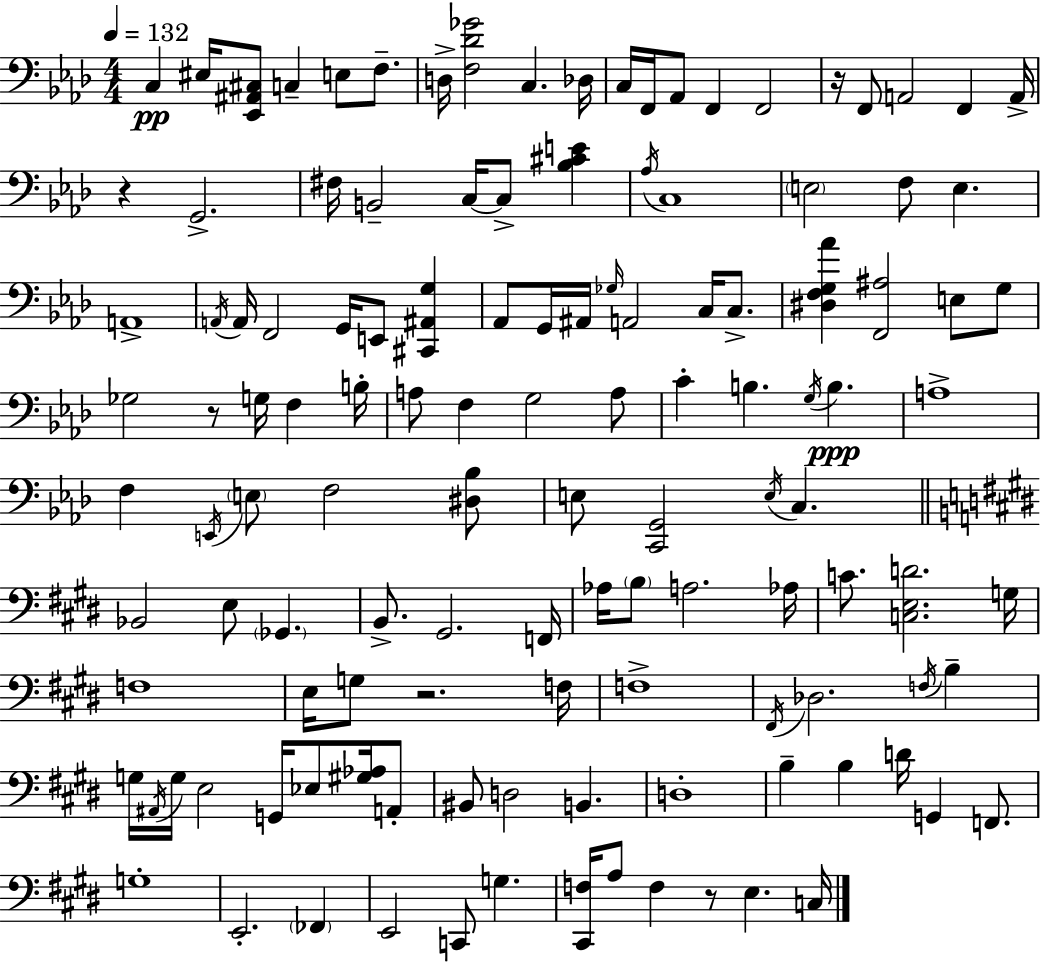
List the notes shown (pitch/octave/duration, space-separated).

C3/q E#3/s [Eb2,A#2,C#3]/e C3/q E3/e F3/e. D3/s [F3,Db4,Gb4]/h C3/q. Db3/s C3/s F2/s Ab2/e F2/q F2/h R/s F2/e A2/h F2/q A2/s R/q G2/h. F#3/s B2/h C3/s C3/e [Bb3,C#4,E4]/q {Ab3/s} C3/w E3/h F3/e E3/q. A2/w {A2/s} A2/s F2/h G2/s E2/e [C#2,A#2,G3]/q Ab2/e G2/s A#2/s {Gb3/s} A2/h C3/s C3/e. [D#3,F3,G3,Ab4]/q [F2,A#3]/h E3/e G3/e Gb3/h R/e G3/s F3/q B3/s A3/e F3/q G3/h A3/e C4/q B3/q. {G3/s} B3/q. A3/w F3/q {E2/s} E3/e F3/h [D#3,Bb3]/e E3/e [C2,G2]/h {E3/s} C3/q. Bb2/h E3/e Gb2/q. B2/e. G#2/h. F2/s Ab3/s B3/e A3/h. Ab3/s C4/e. [C3,E3,D4]/h. G3/s F3/w E3/s G3/e R/h. F3/s F3/w {F#2/s} Db3/h. {F3/s} B3/q G3/s {A#2/s} G3/s E3/h G2/s Eb3/e [G#3,Ab3]/s A2/e B#2/e D3/h B2/q. D3/w B3/q B3/q D4/s G2/q F2/e. G3/w E2/h. Fb2/q E2/h C2/e G3/q. [C#2,F3]/s A3/e F3/q R/e E3/q. C3/s